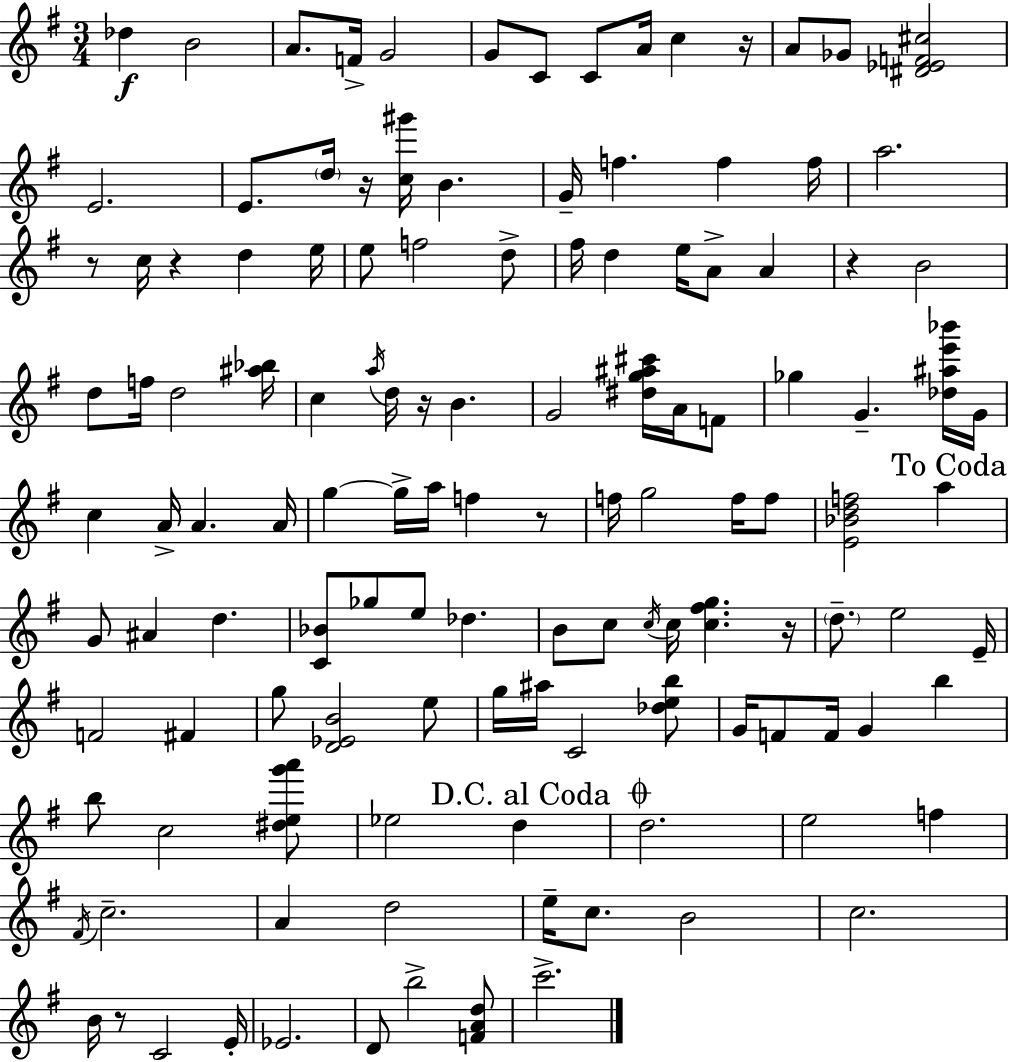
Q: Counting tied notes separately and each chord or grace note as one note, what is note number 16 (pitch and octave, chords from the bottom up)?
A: D5